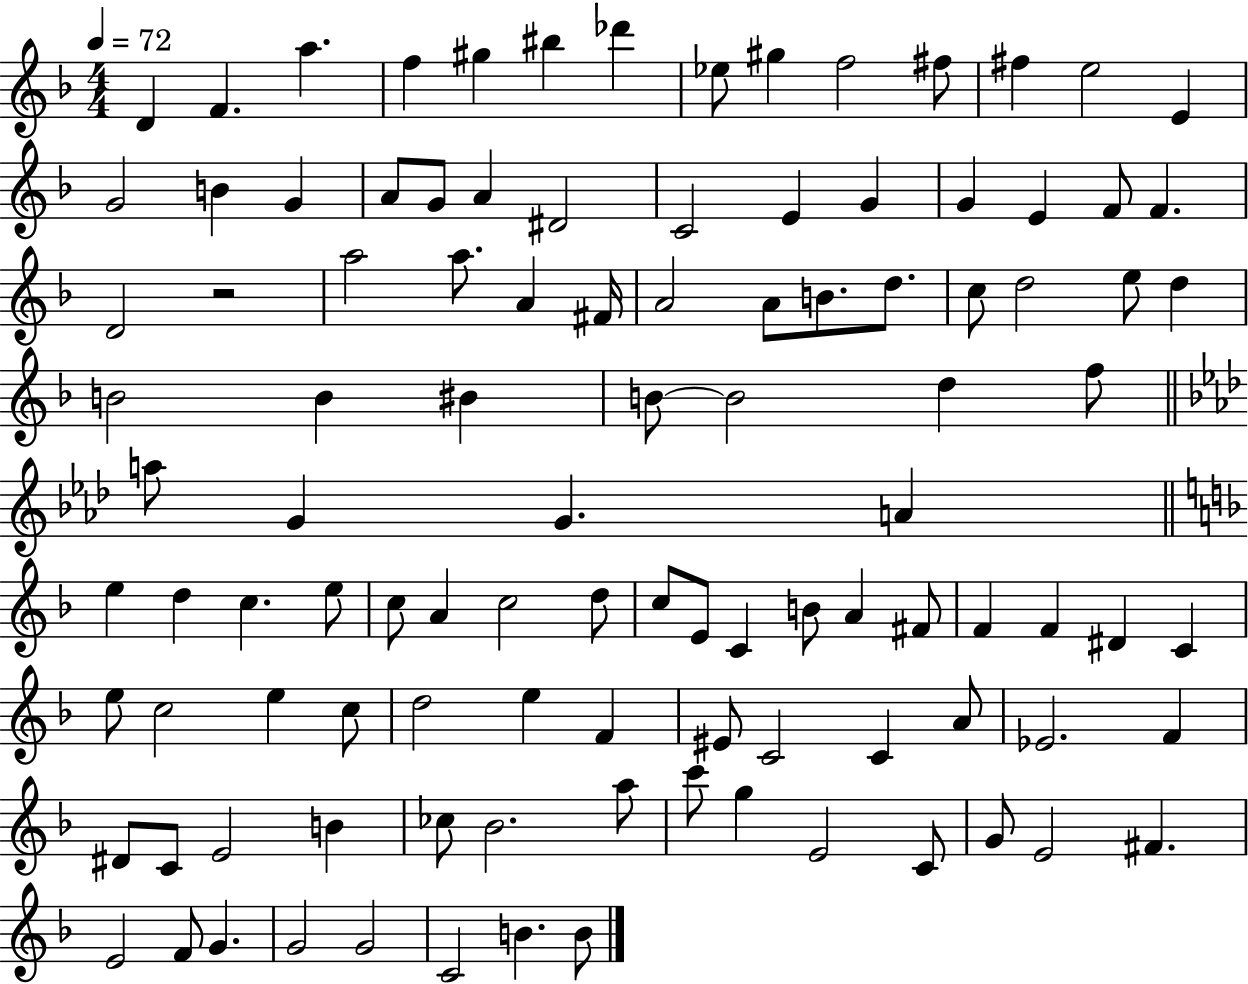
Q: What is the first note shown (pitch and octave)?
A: D4